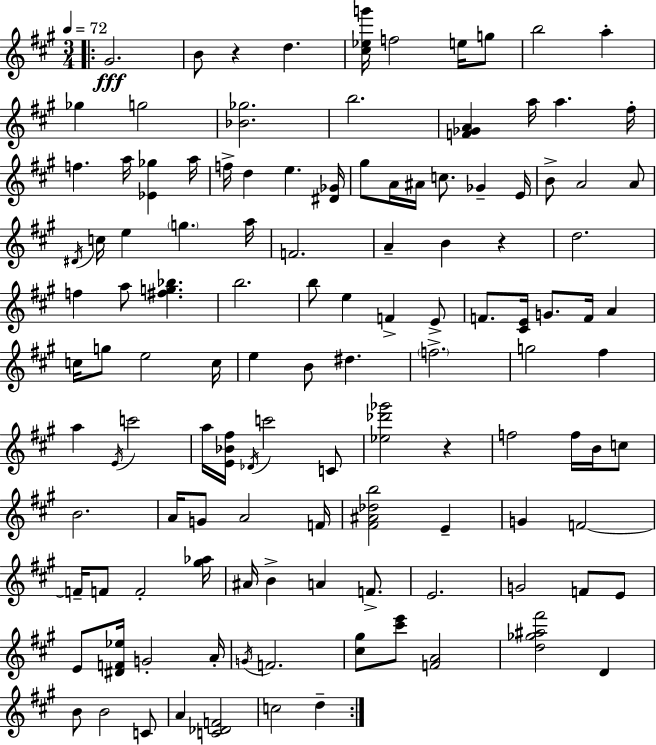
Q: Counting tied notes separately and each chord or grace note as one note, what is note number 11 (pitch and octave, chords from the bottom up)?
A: G5